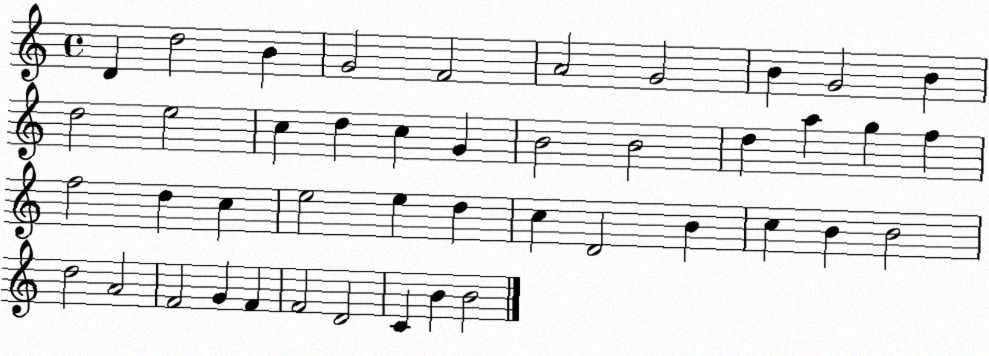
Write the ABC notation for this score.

X:1
T:
M:C
L:1/8
K:C
D2 d4 B2 | G4 F4 | A4 G4 | B2 G4 B2 |
d4 e4 | c2 d2 c2 G2 | B4 B4 | d2 a2 g2 f2 |
f4 d2 c2 | e4 e2 d2 | c2 D4 B2 | c2 B2 B4 |
d4 A4 | F4 G2 F2 | F4 D4 | C2 B2 B4 |]